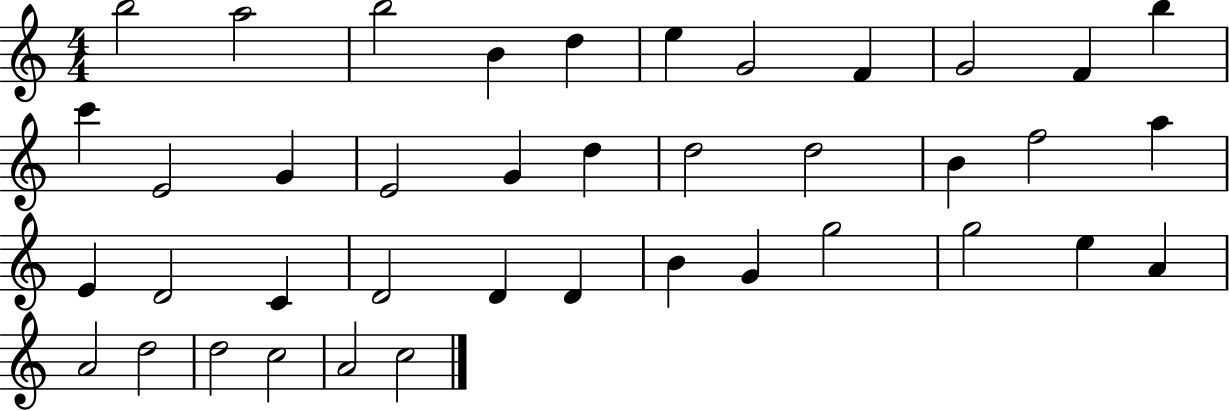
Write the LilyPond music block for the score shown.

{
  \clef treble
  \numericTimeSignature
  \time 4/4
  \key c \major
  b''2 a''2 | b''2 b'4 d''4 | e''4 g'2 f'4 | g'2 f'4 b''4 | \break c'''4 e'2 g'4 | e'2 g'4 d''4 | d''2 d''2 | b'4 f''2 a''4 | \break e'4 d'2 c'4 | d'2 d'4 d'4 | b'4 g'4 g''2 | g''2 e''4 a'4 | \break a'2 d''2 | d''2 c''2 | a'2 c''2 | \bar "|."
}